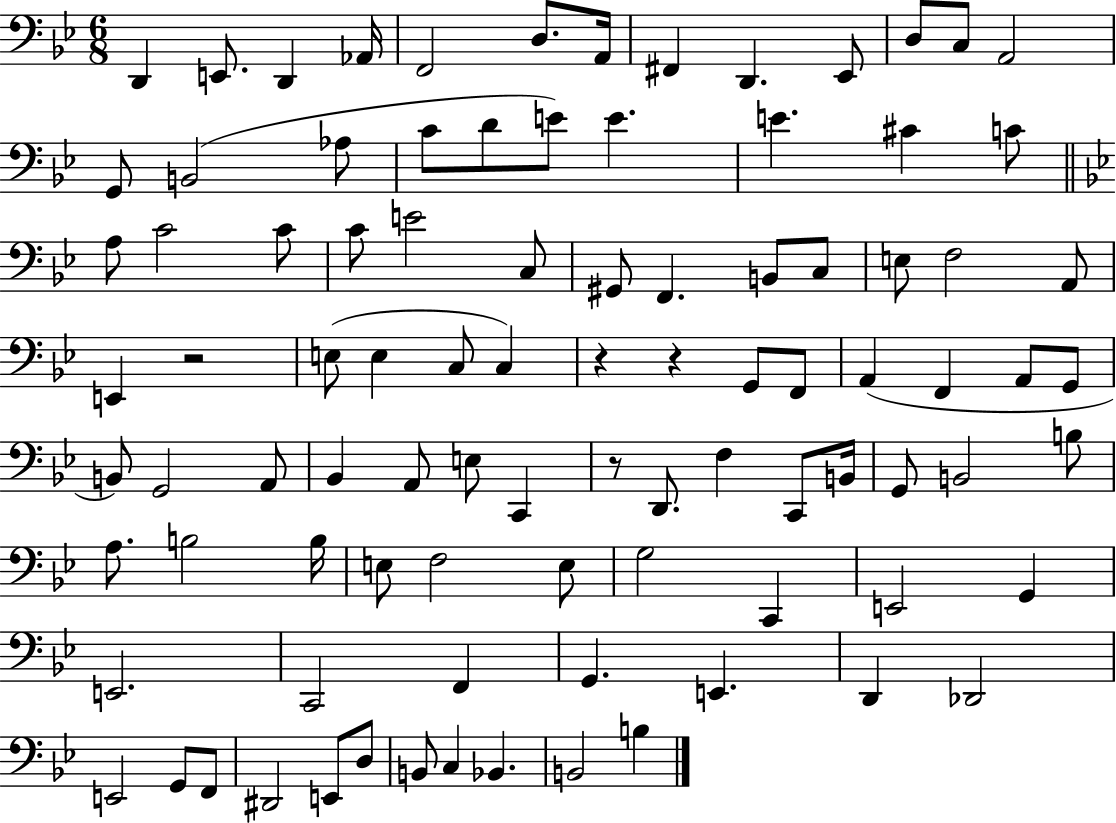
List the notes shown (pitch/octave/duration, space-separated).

D2/q E2/e. D2/q Ab2/s F2/h D3/e. A2/s F#2/q D2/q. Eb2/e D3/e C3/e A2/h G2/e B2/h Ab3/e C4/e D4/e E4/e E4/q. E4/q. C#4/q C4/e A3/e C4/h C4/e C4/e E4/h C3/e G#2/e F2/q. B2/e C3/e E3/e F3/h A2/e E2/q R/h E3/e E3/q C3/e C3/q R/q R/q G2/e F2/e A2/q F2/q A2/e G2/e B2/e G2/h A2/e Bb2/q A2/e E3/e C2/q R/e D2/e. F3/q C2/e B2/s G2/e B2/h B3/e A3/e. B3/h B3/s E3/e F3/h E3/e G3/h C2/q E2/h G2/q E2/h. C2/h F2/q G2/q. E2/q. D2/q Db2/h E2/h G2/e F2/e D#2/h E2/e D3/e B2/e C3/q Bb2/q. B2/h B3/q